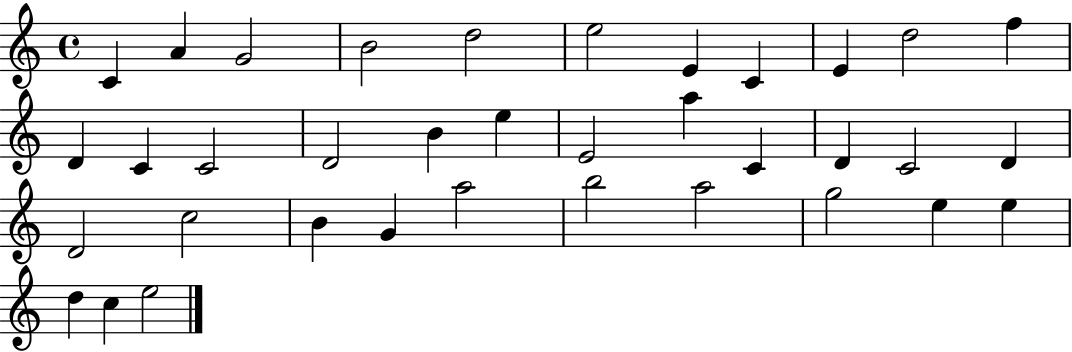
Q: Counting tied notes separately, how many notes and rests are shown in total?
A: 36